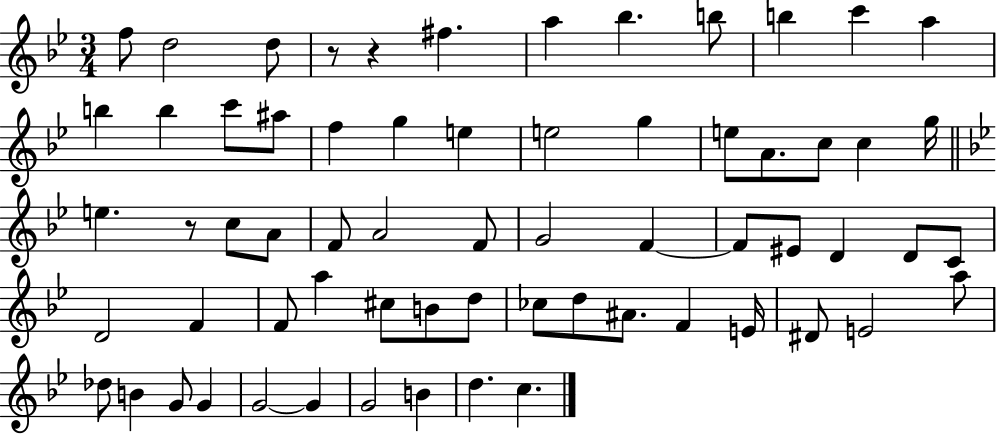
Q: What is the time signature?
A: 3/4